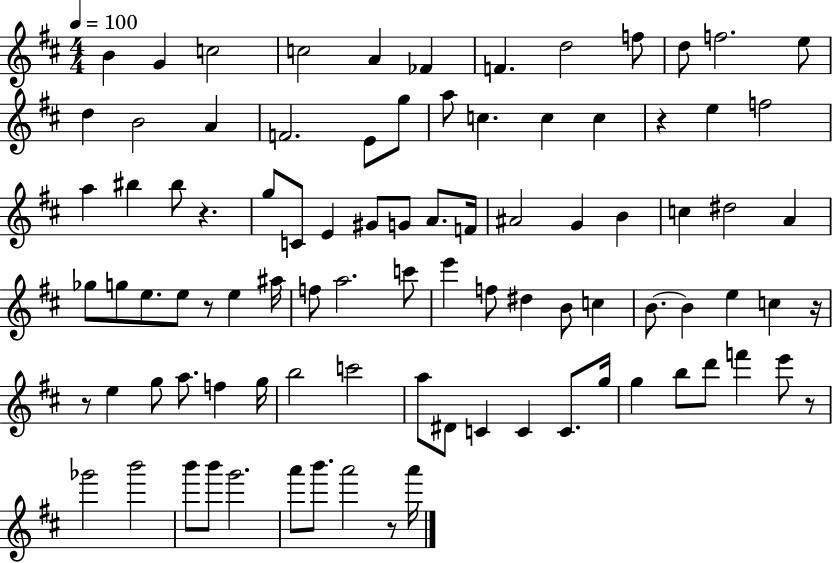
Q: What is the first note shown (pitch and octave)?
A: B4